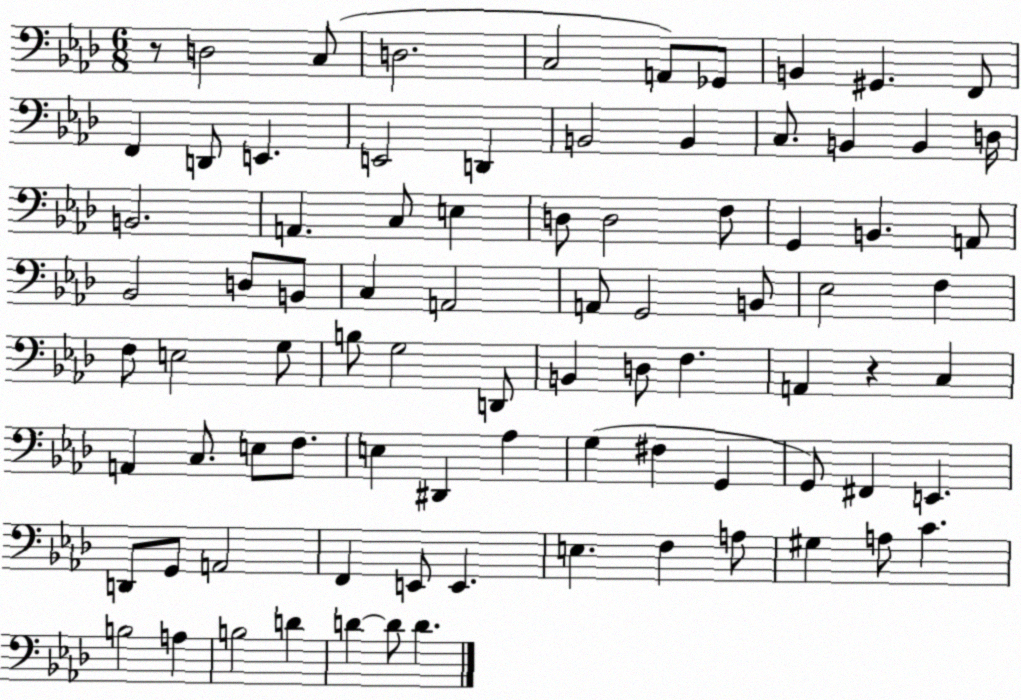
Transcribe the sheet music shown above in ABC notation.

X:1
T:
M:6/8
L:1/8
K:Ab clef=bass
z =D,4 (C, | =D,6 | C,4 =A,,) _G,, | =B,,2 ^G,,3 F,, |
F,,2 =D,, =E,,3 | =E,,4 =D,,2 | =B,,4 =B,,2 | C,3/2 =B,,2 =B,,2 =D,/2 |
=B,,6 | =A,,3 C, =E,2 | =D, =D,4 F, | G,,2 =B,,3 =A,, |
B,,4 =D, =B,, | C,2 =A,,4 | =A,, G,,4 =B,, | E,4 F,2 |
F, =E,4 G, | =B, G,4 =D,, | =B,,2 =D, F,3 | =A,,2 z2 C,2 |
=A,,2 C,3/2 =E, F,3/2 | =E,2 ^D,,2 A,2 | (G,2 ^F,2 G,,2 | G,,) ^F,,2 =E,,3 |
=D,, G,, =A,,4 | F,,2 =E,, =E,,3 | =E,3 F,2 =A, | ^G,2 =A, C3 |
=B,4 =A,2 | =B,4 =D2 | =D2- =D =D3 |]